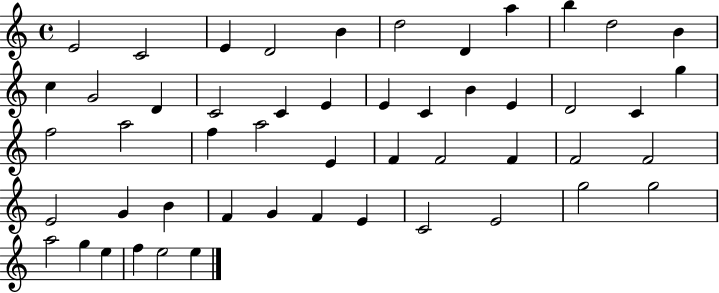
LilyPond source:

{
  \clef treble
  \time 4/4
  \defaultTimeSignature
  \key c \major
  e'2 c'2 | e'4 d'2 b'4 | d''2 d'4 a''4 | b''4 d''2 b'4 | \break c''4 g'2 d'4 | c'2 c'4 e'4 | e'4 c'4 b'4 e'4 | d'2 c'4 g''4 | \break f''2 a''2 | f''4 a''2 e'4 | f'4 f'2 f'4 | f'2 f'2 | \break e'2 g'4 b'4 | f'4 g'4 f'4 e'4 | c'2 e'2 | g''2 g''2 | \break a''2 g''4 e''4 | f''4 e''2 e''4 | \bar "|."
}